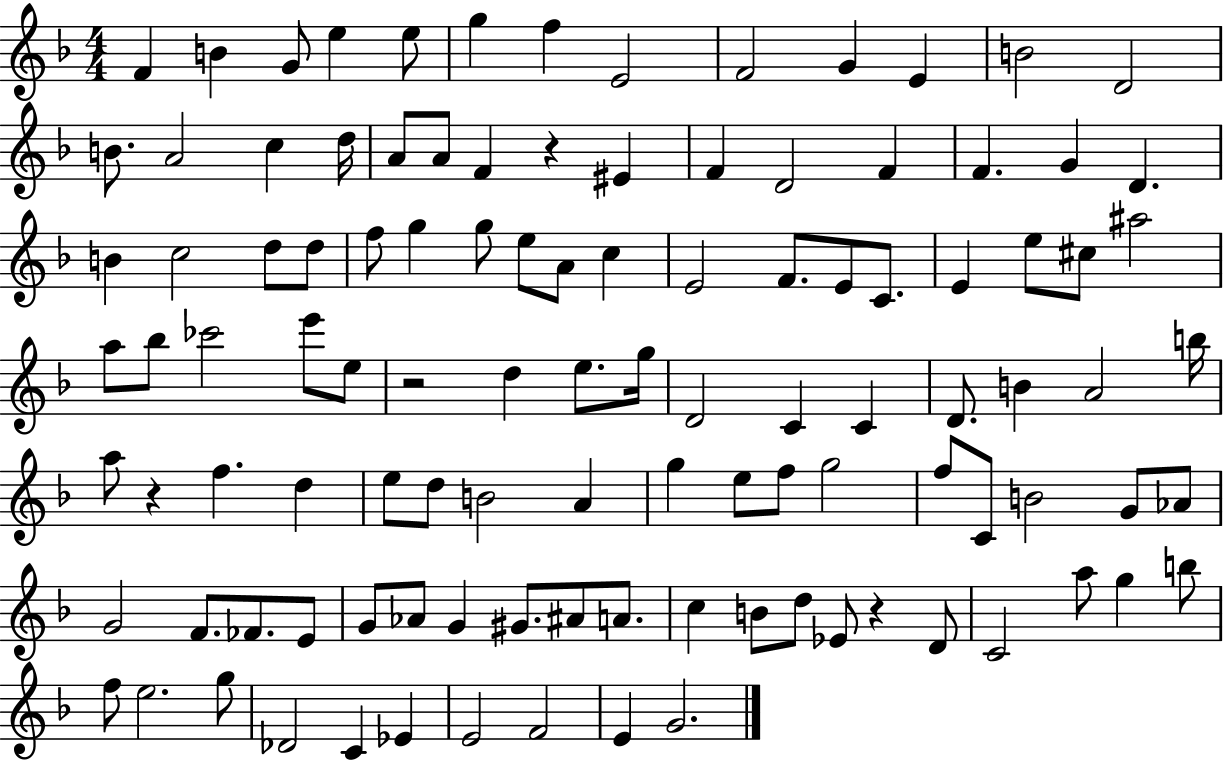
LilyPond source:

{
  \clef treble
  \numericTimeSignature
  \time 4/4
  \key f \major
  f'4 b'4 g'8 e''4 e''8 | g''4 f''4 e'2 | f'2 g'4 e'4 | b'2 d'2 | \break b'8. a'2 c''4 d''16 | a'8 a'8 f'4 r4 eis'4 | f'4 d'2 f'4 | f'4. g'4 d'4. | \break b'4 c''2 d''8 d''8 | f''8 g''4 g''8 e''8 a'8 c''4 | e'2 f'8. e'8 c'8. | e'4 e''8 cis''8 ais''2 | \break a''8 bes''8 ces'''2 e'''8 e''8 | r2 d''4 e''8. g''16 | d'2 c'4 c'4 | d'8. b'4 a'2 b''16 | \break a''8 r4 f''4. d''4 | e''8 d''8 b'2 a'4 | g''4 e''8 f''8 g''2 | f''8 c'8 b'2 g'8 aes'8 | \break g'2 f'8. fes'8. e'8 | g'8 aes'8 g'4 gis'8. ais'8 a'8. | c''4 b'8 d''8 ees'8 r4 d'8 | c'2 a''8 g''4 b''8 | \break f''8 e''2. g''8 | des'2 c'4 ees'4 | e'2 f'2 | e'4 g'2. | \break \bar "|."
}